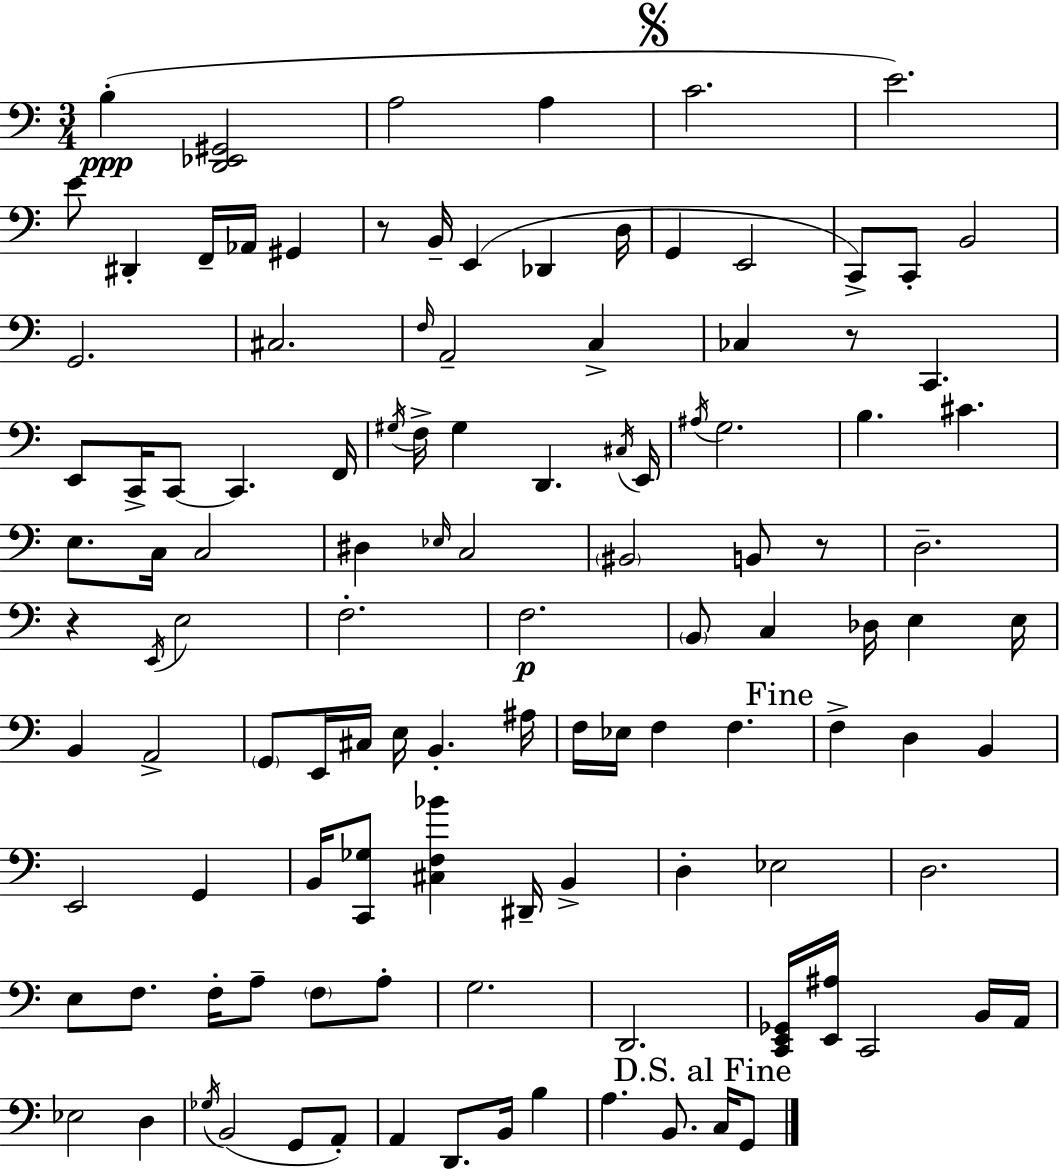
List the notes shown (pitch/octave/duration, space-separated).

B3/q [D2,Eb2,G#2]/h A3/h A3/q C4/h. E4/h. E4/e D#2/q F2/s Ab2/s G#2/q R/e B2/s E2/q Db2/q D3/s G2/q E2/h C2/e C2/e B2/h G2/h. C#3/h. {F3/s} A2/h C3/q Cb3/q R/e C2/q. E2/e C2/s C2/e C2/q. F2/s {G#3/s} F3/s G#3/q D2/q. {C#3/s} E2/s {A#3/s} G3/h. B3/q. C#4/q. E3/e. C3/s C3/h D#3/q {Eb3/s} C3/h B#2/h B2/e R/e D3/h. R/q {E2/s} E3/h F3/h. F3/h. B2/e C3/q Db3/s E3/q E3/s B2/q A2/h G2/e E2/s C#3/s E3/s B2/q. A#3/s F3/s Eb3/s F3/q F3/q. F3/q D3/q B2/q E2/h G2/q B2/s [C2,Gb3]/e [C#3,F3,Bb4]/q D#2/s B2/q D3/q Eb3/h D3/h. E3/e F3/e. F3/s A3/e F3/e A3/e G3/h. D2/h. [C2,E2,Gb2]/s [E2,A#3]/s C2/h B2/s A2/s Eb3/h D3/q {Gb3/s} B2/h G2/e A2/e A2/q D2/e. B2/s B3/q A3/q. B2/e. C3/s G2/e